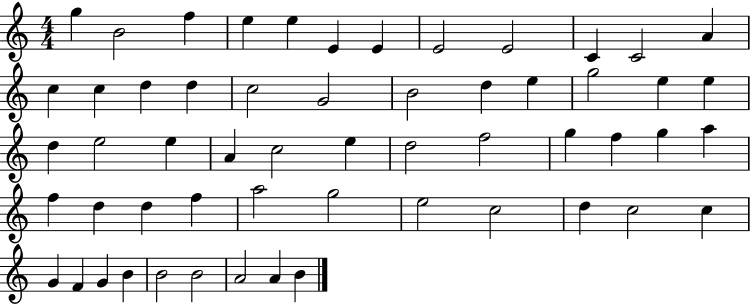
{
  \clef treble
  \numericTimeSignature
  \time 4/4
  \key c \major
  g''4 b'2 f''4 | e''4 e''4 e'4 e'4 | e'2 e'2 | c'4 c'2 a'4 | \break c''4 c''4 d''4 d''4 | c''2 g'2 | b'2 d''4 e''4 | g''2 e''4 e''4 | \break d''4 e''2 e''4 | a'4 c''2 e''4 | d''2 f''2 | g''4 f''4 g''4 a''4 | \break f''4 d''4 d''4 f''4 | a''2 g''2 | e''2 c''2 | d''4 c''2 c''4 | \break g'4 f'4 g'4 b'4 | b'2 b'2 | a'2 a'4 b'4 | \bar "|."
}